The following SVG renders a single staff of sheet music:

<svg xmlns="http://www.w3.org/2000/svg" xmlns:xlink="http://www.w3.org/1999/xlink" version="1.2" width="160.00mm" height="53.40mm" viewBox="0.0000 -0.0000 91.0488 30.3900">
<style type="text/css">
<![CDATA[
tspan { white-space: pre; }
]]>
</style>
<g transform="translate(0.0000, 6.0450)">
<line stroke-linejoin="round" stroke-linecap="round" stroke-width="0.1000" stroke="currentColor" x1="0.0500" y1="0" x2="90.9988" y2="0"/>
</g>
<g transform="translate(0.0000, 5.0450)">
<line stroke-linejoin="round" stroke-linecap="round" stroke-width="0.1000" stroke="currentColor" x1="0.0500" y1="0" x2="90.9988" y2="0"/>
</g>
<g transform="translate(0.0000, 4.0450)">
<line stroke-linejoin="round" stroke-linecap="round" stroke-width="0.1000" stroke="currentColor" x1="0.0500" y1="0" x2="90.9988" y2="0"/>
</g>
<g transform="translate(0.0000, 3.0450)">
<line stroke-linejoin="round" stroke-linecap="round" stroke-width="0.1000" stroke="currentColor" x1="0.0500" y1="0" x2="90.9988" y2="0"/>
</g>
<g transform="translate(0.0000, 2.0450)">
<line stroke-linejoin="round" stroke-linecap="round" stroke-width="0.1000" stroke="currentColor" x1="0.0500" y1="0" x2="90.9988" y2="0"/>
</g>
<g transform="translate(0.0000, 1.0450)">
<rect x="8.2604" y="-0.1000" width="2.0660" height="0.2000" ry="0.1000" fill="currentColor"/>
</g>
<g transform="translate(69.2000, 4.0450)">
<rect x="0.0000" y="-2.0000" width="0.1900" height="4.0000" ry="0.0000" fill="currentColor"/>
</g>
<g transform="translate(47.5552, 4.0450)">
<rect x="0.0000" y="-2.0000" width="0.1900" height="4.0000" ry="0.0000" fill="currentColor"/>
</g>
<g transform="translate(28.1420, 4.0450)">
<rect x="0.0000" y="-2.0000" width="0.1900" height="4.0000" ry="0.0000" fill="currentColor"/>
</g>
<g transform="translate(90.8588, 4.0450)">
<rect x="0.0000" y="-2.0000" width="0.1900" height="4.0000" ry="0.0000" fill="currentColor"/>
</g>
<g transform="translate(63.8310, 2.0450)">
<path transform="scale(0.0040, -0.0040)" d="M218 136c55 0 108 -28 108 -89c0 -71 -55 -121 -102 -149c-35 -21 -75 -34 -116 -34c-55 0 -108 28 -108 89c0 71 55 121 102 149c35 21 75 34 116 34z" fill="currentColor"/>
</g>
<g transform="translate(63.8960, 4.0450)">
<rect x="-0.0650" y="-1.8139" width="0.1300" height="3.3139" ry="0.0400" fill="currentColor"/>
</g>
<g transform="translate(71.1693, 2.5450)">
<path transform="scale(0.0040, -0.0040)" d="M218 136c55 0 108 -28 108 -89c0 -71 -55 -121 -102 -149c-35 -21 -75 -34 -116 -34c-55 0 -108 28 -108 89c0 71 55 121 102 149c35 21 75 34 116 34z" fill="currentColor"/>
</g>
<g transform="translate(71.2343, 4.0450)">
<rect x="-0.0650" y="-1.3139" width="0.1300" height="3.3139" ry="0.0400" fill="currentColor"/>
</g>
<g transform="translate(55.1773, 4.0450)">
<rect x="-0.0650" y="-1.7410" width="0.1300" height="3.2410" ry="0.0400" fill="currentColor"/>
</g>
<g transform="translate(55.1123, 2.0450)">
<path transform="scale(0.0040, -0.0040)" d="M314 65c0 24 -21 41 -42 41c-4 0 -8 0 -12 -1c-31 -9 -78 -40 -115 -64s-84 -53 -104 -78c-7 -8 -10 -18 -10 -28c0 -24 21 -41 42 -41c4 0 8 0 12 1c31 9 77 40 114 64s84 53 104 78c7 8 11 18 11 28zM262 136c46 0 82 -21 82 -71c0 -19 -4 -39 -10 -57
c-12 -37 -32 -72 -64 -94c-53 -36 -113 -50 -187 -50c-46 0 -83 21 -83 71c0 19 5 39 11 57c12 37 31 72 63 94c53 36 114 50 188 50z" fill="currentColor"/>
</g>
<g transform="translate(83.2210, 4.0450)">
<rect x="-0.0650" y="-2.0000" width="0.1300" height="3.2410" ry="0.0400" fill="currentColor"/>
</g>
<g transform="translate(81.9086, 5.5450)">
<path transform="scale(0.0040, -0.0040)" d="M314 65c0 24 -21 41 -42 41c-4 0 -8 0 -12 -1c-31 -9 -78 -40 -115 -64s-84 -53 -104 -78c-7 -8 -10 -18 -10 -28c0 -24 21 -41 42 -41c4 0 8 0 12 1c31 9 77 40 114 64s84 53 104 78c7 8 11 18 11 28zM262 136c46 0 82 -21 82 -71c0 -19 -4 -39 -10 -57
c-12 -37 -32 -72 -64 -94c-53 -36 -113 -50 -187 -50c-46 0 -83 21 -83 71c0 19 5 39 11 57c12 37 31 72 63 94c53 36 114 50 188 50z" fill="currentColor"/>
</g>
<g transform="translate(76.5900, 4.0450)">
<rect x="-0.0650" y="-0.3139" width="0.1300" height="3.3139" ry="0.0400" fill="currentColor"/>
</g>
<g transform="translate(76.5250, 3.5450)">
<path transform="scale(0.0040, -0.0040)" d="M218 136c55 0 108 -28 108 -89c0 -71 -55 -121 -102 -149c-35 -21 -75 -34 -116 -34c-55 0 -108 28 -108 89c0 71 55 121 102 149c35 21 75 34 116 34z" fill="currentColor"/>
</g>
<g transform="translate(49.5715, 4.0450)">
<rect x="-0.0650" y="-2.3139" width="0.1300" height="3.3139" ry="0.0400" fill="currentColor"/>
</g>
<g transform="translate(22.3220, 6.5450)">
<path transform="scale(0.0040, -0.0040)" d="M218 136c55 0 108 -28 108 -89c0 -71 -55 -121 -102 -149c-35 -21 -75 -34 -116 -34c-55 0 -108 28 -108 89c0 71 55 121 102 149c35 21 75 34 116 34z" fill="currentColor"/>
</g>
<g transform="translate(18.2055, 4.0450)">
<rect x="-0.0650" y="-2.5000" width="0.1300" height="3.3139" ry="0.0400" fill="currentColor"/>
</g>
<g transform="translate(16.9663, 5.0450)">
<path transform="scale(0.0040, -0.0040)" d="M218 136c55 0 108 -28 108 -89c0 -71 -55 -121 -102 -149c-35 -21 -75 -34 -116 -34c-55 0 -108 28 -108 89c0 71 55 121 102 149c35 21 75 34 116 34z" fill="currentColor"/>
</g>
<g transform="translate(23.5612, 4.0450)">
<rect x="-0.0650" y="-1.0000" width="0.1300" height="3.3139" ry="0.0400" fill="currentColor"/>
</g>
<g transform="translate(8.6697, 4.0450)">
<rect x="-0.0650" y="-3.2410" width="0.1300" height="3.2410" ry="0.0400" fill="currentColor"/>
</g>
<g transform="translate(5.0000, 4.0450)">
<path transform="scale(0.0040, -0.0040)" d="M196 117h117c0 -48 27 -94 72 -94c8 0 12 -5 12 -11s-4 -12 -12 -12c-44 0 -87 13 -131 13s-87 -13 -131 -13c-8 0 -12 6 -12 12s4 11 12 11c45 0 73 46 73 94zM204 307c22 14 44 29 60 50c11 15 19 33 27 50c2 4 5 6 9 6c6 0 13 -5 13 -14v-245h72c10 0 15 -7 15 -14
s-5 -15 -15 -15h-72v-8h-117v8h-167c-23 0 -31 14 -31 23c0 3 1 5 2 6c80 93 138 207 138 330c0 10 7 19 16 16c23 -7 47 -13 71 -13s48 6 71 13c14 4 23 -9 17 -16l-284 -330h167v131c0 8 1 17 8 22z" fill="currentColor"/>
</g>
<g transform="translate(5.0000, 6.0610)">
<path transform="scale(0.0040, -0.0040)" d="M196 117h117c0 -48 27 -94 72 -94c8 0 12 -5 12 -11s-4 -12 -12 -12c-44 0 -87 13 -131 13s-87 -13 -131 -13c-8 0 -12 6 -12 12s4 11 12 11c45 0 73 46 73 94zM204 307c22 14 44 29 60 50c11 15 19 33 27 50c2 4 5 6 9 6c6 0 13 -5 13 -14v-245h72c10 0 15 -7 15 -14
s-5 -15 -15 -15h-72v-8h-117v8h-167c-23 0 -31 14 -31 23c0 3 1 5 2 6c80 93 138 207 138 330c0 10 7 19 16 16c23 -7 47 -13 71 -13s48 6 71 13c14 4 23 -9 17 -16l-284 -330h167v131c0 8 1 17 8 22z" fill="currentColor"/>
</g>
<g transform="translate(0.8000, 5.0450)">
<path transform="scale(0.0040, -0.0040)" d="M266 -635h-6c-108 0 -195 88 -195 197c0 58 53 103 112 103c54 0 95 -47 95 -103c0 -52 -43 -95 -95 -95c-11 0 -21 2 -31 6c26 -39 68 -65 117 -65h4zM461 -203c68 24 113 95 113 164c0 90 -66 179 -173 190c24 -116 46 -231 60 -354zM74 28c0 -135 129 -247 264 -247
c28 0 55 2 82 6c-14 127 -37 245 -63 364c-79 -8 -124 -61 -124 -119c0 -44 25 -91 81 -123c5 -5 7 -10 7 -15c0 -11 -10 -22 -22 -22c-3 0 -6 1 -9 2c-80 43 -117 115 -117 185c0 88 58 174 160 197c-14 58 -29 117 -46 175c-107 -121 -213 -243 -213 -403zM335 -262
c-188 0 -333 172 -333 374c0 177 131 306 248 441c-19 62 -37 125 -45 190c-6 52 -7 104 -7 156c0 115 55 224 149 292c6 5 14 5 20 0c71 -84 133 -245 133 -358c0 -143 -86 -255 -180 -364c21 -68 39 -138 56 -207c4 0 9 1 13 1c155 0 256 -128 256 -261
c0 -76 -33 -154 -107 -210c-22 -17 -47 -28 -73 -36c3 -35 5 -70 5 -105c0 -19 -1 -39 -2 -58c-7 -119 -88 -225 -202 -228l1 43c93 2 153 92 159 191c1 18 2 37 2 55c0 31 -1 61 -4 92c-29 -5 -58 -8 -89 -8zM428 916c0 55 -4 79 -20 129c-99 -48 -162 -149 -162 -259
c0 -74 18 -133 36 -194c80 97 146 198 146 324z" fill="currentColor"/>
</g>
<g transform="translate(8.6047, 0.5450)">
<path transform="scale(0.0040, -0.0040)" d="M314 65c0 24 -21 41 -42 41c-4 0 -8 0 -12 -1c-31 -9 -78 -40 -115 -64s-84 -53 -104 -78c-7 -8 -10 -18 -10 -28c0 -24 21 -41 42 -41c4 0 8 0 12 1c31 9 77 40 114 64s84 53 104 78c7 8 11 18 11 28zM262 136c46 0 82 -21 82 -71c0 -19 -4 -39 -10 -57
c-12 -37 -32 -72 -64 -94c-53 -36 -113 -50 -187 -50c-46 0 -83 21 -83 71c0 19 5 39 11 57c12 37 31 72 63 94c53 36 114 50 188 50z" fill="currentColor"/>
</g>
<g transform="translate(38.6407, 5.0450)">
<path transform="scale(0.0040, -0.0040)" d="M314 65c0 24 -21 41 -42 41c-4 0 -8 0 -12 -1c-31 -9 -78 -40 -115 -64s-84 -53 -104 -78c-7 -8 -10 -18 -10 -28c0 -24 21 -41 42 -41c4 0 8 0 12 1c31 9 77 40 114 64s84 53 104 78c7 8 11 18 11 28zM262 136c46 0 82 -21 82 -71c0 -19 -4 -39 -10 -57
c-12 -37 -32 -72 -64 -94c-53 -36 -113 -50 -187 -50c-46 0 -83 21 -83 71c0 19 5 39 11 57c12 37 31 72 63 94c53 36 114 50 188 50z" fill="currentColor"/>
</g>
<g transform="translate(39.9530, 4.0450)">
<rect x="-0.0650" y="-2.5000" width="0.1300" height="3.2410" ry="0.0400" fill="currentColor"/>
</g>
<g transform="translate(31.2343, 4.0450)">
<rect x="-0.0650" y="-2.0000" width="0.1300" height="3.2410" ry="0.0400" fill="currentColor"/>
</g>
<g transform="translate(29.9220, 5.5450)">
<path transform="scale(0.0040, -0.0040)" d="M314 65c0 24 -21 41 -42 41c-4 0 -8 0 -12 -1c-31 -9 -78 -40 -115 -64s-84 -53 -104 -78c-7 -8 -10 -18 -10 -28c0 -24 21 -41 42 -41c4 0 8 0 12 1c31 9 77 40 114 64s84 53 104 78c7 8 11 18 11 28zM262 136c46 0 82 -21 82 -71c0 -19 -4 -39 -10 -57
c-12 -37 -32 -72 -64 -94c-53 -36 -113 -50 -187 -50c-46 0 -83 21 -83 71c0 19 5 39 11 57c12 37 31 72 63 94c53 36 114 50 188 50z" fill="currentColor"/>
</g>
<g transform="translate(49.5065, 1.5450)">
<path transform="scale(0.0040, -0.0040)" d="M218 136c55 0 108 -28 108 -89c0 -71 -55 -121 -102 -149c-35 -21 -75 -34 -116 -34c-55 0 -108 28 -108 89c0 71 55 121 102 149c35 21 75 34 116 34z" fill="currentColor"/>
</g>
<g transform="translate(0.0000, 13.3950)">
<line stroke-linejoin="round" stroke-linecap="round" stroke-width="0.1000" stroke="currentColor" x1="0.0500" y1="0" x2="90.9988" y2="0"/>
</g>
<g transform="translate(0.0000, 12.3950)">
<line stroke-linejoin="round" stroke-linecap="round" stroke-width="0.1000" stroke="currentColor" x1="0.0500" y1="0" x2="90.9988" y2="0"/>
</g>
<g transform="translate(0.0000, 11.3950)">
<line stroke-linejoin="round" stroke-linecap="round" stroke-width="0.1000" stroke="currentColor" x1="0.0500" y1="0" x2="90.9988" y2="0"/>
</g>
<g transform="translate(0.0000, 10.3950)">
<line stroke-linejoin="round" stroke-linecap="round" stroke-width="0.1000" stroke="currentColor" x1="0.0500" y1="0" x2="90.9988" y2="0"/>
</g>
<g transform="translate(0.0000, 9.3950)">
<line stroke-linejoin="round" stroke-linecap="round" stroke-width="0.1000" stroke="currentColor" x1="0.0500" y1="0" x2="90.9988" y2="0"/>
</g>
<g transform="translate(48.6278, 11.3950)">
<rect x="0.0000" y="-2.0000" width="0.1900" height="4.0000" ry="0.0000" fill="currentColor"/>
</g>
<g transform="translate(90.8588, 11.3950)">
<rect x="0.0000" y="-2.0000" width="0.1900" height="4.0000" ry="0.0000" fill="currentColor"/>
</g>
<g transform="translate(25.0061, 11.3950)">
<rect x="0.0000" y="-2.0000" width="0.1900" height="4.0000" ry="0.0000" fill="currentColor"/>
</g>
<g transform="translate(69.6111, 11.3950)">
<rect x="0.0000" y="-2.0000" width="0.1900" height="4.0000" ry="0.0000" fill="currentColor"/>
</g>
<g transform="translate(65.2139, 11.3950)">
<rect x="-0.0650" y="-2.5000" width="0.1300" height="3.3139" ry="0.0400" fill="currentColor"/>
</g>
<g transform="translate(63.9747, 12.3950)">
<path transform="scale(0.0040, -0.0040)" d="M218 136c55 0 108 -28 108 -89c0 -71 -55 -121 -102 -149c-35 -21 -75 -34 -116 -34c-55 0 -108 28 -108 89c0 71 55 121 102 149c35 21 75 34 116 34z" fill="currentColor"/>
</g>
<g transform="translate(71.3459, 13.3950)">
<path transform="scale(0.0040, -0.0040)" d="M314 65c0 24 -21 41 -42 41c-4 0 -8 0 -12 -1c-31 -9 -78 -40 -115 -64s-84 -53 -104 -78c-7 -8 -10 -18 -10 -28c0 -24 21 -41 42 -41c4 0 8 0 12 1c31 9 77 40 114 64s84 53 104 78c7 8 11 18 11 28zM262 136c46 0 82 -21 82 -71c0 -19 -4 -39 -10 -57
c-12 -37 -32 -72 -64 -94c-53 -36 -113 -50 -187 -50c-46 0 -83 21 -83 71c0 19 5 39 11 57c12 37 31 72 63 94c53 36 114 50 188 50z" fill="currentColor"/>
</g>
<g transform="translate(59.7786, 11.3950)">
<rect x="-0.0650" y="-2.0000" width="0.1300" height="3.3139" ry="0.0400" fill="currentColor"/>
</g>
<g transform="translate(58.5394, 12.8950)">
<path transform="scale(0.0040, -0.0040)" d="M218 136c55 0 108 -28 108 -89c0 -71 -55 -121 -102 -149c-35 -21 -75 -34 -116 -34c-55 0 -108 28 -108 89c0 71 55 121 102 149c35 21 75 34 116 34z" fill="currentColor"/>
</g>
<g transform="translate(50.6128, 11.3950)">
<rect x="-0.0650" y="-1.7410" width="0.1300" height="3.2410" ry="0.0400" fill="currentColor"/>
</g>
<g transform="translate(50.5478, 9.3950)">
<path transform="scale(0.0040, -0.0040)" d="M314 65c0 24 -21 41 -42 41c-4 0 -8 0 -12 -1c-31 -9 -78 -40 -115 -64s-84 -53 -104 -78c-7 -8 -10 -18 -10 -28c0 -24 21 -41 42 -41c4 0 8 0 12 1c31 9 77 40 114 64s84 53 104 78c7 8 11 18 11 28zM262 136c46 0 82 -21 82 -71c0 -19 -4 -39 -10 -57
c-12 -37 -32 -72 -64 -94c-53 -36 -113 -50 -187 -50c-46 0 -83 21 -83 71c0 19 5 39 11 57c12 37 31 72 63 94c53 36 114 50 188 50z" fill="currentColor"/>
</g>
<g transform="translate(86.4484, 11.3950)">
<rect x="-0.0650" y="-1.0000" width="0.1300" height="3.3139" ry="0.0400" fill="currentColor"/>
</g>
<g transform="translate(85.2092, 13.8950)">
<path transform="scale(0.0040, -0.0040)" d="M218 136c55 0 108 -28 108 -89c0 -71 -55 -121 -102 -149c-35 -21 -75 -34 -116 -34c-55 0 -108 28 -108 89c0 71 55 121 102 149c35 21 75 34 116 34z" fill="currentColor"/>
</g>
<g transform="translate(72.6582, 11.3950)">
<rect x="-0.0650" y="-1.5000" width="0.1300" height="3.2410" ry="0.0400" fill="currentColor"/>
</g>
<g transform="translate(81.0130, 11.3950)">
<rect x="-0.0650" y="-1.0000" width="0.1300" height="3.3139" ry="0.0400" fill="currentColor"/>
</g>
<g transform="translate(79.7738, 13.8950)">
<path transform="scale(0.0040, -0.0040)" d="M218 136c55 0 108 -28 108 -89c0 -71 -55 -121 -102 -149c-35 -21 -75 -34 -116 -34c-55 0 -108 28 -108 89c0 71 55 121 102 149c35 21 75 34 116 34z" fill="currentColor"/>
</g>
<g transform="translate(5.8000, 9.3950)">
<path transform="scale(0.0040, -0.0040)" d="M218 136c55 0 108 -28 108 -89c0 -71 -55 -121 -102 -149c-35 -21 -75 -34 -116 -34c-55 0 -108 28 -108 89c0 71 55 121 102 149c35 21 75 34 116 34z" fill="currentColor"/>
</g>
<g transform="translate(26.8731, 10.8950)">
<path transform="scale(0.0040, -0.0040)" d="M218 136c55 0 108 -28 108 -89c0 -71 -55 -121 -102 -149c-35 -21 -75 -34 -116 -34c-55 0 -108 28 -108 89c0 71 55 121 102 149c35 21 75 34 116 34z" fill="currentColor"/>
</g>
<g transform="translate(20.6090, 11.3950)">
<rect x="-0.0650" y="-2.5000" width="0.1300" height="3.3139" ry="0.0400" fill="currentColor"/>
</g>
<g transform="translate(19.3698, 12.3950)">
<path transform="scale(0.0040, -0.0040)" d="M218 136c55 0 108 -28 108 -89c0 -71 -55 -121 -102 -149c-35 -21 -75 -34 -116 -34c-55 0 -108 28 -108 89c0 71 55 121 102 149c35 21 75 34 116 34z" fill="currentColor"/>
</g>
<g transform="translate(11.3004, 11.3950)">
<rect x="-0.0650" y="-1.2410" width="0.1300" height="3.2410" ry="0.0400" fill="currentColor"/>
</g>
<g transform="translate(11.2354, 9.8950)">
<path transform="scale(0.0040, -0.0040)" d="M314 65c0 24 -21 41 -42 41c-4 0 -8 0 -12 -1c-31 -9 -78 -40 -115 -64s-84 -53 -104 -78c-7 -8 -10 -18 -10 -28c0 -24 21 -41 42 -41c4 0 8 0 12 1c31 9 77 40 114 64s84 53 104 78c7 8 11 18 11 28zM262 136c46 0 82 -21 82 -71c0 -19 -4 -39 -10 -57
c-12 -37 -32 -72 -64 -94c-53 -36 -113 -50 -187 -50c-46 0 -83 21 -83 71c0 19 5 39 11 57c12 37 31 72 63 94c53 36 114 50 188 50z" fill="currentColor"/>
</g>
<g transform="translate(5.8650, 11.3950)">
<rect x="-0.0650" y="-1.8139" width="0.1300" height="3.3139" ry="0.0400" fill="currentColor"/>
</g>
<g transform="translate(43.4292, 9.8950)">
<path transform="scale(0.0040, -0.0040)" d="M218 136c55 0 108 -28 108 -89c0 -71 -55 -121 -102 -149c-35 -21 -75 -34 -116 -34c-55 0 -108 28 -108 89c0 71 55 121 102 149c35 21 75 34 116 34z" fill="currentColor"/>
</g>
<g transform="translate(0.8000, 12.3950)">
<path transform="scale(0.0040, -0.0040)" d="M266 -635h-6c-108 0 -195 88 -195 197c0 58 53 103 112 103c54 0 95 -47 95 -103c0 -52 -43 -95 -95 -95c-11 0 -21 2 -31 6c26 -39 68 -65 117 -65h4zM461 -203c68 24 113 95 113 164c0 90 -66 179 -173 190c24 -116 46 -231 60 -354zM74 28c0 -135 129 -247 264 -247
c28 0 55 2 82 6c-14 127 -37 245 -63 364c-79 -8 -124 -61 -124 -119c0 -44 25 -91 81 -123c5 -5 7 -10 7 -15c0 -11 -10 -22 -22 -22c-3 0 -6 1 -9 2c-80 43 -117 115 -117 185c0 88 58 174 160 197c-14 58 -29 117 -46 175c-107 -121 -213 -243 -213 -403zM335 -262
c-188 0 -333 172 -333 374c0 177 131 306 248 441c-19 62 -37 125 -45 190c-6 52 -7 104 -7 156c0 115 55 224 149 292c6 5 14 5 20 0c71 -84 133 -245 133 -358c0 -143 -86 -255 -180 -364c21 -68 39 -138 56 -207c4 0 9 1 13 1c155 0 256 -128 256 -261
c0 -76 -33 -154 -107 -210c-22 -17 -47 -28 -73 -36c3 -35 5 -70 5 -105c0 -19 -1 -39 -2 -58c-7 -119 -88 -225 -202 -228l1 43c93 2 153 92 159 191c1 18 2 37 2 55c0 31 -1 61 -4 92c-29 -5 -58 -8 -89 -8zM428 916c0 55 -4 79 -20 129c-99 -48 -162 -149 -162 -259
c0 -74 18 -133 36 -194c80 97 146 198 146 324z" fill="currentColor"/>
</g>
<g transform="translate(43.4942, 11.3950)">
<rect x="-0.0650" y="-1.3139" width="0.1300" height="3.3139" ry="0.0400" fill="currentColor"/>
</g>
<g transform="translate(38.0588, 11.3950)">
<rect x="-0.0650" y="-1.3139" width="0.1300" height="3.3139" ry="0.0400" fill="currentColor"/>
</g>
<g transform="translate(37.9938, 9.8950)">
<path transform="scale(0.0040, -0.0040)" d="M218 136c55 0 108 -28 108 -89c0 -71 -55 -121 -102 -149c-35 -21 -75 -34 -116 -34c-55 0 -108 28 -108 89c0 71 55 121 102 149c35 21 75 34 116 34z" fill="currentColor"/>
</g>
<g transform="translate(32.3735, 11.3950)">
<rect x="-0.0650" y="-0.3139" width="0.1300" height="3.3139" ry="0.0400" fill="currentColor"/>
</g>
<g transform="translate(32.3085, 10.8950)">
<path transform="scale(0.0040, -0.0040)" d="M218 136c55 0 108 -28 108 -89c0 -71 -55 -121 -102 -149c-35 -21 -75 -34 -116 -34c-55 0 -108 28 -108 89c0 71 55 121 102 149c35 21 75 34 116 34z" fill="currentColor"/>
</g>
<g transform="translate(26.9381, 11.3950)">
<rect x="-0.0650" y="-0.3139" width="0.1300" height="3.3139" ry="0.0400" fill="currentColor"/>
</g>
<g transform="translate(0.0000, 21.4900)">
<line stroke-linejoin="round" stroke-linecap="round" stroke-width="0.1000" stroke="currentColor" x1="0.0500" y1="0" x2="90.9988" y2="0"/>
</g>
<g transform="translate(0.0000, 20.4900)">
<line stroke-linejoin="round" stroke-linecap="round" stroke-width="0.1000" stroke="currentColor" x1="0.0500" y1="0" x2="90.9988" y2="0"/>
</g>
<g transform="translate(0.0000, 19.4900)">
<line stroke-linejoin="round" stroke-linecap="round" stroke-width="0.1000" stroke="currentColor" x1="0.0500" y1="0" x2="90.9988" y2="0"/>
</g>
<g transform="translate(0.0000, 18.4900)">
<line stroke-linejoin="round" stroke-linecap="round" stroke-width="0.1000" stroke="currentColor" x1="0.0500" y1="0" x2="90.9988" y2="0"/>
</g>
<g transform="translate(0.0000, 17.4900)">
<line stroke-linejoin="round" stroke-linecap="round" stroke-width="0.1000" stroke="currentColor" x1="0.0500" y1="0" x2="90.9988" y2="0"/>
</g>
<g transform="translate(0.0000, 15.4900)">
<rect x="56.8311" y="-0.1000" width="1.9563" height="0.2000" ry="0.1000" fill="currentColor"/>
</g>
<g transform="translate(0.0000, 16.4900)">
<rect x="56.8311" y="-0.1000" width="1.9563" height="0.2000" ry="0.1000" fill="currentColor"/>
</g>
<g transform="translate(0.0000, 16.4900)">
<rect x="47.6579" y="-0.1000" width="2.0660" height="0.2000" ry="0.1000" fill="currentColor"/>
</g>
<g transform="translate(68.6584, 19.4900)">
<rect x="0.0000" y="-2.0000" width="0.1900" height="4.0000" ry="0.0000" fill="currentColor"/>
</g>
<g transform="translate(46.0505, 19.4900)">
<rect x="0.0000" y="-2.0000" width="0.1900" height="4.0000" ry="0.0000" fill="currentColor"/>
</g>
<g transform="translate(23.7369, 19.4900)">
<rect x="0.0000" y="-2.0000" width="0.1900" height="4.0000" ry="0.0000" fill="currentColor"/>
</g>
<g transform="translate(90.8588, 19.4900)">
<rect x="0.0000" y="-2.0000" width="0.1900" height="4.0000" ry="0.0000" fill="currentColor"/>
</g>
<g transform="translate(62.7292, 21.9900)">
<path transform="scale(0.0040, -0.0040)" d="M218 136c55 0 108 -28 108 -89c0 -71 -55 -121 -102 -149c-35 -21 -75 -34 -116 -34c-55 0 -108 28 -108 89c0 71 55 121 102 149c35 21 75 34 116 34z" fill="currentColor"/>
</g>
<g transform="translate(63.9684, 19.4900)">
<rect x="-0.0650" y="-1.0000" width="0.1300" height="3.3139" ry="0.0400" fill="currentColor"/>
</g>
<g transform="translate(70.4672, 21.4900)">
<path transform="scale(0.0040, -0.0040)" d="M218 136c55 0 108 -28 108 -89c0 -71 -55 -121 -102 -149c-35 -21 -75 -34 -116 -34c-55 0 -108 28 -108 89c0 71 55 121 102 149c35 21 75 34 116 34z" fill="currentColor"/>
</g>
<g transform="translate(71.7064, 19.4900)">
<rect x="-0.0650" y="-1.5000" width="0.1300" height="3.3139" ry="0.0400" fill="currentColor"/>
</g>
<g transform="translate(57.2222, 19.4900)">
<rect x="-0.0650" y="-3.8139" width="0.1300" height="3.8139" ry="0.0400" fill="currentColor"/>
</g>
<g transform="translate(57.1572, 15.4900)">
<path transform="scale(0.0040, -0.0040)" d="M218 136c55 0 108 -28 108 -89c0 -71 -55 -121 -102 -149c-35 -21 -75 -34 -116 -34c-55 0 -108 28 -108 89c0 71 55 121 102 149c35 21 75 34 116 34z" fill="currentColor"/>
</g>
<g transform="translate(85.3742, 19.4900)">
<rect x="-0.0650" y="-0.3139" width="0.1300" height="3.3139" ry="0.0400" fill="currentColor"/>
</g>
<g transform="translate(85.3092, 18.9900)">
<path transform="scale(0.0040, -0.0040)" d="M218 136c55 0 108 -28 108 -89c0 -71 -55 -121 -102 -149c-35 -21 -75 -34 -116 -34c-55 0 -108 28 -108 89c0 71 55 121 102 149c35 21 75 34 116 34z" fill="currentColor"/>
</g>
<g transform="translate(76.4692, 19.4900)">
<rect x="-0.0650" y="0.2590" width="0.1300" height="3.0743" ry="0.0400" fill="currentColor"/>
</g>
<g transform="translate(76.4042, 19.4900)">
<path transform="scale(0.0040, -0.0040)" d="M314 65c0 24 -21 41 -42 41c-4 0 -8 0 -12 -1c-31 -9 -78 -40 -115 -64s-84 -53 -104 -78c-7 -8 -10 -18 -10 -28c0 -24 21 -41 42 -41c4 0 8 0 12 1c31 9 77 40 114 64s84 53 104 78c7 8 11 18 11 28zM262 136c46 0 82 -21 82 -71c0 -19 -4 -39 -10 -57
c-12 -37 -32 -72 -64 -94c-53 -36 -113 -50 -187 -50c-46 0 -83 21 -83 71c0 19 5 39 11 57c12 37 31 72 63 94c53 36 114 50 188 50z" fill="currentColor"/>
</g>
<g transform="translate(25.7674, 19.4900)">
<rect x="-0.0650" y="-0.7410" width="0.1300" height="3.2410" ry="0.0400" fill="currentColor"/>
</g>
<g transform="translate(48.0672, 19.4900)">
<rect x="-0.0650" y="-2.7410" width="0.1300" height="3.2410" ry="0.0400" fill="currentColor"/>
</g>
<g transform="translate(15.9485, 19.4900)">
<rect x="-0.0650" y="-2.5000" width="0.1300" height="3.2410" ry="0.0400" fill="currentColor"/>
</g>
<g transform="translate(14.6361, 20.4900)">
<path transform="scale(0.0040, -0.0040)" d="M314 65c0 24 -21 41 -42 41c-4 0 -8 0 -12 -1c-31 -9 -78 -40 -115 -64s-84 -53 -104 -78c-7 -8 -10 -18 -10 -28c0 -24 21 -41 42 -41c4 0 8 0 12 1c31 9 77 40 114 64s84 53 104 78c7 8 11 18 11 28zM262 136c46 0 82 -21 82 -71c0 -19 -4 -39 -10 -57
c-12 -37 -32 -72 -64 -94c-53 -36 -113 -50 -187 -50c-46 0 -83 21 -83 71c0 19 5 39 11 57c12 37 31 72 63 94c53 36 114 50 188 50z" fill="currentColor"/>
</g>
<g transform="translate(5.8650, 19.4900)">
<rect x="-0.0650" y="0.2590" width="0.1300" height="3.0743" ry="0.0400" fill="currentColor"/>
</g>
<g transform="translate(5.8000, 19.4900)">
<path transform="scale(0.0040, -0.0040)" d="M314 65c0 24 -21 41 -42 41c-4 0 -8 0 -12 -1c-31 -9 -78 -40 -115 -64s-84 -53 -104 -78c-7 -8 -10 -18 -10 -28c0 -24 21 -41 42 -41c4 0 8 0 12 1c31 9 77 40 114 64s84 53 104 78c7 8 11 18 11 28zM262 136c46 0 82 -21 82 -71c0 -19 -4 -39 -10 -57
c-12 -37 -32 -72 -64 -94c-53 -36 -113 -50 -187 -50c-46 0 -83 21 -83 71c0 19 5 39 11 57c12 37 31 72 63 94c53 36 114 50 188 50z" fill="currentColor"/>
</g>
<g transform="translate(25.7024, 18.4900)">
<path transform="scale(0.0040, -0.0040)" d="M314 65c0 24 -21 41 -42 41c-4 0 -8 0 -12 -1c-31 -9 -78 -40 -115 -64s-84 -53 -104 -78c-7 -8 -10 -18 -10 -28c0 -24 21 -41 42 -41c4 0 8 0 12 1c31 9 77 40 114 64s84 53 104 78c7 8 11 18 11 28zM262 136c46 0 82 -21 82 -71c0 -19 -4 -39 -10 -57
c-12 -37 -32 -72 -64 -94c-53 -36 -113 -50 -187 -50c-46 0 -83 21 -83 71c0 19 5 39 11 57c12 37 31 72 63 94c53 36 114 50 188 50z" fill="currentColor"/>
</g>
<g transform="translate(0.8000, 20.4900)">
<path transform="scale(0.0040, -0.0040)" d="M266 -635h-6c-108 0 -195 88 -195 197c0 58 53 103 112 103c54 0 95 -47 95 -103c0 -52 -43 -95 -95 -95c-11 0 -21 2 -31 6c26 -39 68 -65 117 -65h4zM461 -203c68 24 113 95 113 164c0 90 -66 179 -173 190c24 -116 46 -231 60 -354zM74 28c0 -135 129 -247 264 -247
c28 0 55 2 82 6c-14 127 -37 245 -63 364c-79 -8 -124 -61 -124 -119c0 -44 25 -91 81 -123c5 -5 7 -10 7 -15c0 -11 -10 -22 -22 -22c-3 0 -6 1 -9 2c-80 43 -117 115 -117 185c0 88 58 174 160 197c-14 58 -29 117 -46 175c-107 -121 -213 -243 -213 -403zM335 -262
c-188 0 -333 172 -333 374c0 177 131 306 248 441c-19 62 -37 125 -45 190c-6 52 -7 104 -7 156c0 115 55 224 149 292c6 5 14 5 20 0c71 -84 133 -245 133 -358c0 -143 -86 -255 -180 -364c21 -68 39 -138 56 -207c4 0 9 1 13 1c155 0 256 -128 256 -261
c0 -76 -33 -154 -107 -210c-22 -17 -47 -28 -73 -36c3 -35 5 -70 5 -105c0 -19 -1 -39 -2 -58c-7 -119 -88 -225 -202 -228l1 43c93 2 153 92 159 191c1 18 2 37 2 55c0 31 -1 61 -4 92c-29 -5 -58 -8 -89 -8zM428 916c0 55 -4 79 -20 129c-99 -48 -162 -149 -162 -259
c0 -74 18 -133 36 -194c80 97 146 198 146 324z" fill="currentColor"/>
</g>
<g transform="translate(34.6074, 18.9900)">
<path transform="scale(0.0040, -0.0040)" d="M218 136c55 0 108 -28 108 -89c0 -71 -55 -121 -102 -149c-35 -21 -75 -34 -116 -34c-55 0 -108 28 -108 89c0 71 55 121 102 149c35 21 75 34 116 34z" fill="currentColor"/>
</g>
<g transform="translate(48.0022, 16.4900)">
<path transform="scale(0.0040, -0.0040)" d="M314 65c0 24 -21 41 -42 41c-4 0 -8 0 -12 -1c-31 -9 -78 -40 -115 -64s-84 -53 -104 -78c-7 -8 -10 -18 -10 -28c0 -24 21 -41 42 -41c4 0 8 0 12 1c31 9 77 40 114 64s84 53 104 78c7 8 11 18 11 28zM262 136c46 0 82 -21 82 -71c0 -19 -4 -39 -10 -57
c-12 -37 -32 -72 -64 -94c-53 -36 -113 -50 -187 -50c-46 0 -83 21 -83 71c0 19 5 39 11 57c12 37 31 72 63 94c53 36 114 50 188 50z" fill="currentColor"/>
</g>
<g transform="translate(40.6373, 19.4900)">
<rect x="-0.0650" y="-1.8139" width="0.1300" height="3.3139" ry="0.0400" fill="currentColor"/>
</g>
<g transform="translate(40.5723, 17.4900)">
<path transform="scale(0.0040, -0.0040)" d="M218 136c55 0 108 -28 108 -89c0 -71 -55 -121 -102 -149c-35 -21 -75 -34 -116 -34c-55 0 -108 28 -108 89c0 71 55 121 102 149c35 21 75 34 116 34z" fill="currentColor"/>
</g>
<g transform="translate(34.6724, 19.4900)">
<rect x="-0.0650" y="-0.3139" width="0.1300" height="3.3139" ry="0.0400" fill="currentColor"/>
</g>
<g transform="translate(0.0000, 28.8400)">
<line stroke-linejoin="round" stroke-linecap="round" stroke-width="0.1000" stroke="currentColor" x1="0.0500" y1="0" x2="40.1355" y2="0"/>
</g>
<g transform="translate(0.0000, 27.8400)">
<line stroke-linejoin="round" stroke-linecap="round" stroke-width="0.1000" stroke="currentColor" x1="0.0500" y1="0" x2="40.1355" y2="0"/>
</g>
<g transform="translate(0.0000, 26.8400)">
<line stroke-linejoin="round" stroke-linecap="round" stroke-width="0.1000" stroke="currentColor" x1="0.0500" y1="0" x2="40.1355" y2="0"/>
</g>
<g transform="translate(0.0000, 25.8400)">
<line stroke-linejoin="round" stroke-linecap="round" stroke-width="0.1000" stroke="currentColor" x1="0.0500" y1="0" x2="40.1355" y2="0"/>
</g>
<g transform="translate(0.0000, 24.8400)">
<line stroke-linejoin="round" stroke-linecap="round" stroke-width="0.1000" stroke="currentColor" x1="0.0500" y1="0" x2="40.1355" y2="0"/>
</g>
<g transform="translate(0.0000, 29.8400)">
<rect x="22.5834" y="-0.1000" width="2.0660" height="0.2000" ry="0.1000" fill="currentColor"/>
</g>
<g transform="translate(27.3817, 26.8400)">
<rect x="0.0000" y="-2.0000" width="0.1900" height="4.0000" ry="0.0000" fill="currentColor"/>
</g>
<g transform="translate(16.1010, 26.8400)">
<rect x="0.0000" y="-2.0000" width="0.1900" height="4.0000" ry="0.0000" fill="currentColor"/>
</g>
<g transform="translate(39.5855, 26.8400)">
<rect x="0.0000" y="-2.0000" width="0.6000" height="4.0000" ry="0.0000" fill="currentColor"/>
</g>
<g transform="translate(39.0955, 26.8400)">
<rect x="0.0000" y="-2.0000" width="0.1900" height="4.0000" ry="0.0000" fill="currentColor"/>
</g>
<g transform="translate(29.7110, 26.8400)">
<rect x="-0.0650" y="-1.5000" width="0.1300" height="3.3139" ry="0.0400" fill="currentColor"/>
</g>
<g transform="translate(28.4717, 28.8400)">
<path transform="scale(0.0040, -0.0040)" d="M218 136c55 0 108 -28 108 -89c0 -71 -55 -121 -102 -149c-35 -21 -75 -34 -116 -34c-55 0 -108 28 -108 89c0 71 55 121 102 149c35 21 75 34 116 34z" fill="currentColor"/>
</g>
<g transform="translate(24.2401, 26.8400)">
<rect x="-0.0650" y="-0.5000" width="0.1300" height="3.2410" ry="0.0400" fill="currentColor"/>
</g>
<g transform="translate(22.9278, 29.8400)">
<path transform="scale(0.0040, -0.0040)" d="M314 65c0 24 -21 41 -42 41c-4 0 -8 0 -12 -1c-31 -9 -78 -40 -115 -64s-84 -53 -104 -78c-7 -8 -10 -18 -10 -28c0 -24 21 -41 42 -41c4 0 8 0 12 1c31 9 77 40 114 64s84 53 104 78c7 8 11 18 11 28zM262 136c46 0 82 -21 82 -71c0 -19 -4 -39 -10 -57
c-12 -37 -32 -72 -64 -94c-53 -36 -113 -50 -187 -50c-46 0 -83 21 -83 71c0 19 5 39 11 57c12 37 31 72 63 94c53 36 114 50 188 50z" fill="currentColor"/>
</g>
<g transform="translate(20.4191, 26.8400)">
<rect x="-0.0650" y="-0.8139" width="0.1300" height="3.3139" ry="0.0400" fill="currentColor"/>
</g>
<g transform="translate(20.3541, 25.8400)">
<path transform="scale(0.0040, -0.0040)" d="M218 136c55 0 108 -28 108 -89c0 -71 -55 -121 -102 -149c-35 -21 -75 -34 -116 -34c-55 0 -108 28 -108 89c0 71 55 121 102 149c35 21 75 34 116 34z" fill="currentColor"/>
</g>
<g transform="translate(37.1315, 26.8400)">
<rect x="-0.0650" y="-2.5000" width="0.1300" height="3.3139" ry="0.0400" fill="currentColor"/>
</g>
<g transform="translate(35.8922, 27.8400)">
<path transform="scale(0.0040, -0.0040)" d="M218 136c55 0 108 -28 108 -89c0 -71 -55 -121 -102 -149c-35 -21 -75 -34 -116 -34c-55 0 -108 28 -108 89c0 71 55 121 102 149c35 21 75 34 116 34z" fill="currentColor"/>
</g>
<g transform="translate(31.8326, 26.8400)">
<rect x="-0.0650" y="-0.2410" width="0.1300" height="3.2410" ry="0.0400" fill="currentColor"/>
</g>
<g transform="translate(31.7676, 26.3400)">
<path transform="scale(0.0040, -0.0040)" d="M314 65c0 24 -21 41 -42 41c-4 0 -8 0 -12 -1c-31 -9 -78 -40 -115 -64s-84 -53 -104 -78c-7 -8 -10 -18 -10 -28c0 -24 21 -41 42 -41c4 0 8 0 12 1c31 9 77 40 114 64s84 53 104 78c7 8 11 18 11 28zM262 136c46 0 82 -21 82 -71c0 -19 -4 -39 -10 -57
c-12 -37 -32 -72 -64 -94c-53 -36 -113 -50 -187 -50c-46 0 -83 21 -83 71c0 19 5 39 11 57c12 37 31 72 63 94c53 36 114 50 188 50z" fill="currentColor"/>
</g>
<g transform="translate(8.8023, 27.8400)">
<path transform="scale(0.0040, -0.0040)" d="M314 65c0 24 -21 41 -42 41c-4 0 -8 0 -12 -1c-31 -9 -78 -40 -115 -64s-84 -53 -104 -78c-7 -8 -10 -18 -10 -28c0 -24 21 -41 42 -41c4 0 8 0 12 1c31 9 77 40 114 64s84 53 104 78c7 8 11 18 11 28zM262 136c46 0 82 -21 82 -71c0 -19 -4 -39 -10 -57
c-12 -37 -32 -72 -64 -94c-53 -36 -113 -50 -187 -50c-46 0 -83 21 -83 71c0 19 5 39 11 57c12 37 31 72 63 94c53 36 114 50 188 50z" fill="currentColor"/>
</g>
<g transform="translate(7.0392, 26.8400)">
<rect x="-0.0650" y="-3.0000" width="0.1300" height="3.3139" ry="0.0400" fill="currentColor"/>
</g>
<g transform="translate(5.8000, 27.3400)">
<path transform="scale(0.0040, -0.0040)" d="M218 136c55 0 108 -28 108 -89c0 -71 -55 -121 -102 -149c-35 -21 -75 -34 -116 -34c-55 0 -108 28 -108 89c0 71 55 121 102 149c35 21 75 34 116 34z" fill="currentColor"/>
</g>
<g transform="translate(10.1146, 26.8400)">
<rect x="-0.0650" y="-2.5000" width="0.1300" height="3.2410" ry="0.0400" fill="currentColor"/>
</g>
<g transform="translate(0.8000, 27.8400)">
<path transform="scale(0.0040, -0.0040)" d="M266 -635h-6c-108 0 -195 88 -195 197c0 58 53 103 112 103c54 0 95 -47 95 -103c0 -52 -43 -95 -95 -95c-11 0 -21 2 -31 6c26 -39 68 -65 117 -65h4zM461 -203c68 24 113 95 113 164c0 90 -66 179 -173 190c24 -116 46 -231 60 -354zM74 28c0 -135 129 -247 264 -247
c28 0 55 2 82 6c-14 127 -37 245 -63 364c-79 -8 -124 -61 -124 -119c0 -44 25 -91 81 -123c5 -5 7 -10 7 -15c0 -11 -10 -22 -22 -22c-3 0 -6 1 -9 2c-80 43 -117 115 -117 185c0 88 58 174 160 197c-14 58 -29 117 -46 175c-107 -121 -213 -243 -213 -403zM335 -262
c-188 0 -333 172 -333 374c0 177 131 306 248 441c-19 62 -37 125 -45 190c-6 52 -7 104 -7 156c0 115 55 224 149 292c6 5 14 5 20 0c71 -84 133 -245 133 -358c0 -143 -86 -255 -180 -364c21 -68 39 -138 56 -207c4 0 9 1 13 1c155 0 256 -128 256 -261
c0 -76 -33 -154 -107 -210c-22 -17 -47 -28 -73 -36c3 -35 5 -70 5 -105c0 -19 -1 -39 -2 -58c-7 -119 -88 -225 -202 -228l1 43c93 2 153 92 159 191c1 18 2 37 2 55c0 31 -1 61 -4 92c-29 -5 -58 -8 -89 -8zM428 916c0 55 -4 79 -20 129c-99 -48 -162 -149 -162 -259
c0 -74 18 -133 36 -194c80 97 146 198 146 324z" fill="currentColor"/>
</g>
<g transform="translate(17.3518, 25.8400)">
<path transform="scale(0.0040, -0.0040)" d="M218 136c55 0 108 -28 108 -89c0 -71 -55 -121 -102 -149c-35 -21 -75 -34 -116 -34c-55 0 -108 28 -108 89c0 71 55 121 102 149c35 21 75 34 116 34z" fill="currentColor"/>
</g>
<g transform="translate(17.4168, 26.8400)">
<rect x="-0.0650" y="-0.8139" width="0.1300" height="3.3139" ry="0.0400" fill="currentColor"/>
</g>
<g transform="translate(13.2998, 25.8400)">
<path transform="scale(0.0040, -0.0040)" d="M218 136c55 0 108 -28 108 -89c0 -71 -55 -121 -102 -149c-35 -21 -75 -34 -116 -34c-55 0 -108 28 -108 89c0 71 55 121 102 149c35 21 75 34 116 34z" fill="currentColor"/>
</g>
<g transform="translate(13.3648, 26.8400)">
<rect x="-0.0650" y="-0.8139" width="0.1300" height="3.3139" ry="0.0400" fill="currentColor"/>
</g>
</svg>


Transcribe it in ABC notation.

X:1
T:
M:4/4
L:1/8
K:C
b4 G2 D2 | F4 G4 | g2 f4 f2 | e2 c2 F4 |
f2 e4 G2 | c2 c2 e2 e2 | f4 F2 G2 | E4 D2 D2 |
B4 G4 | d4 c2 f2 | a4 c'2 D2 | E2 B4 c2 |
A2 G4 d2 | d2 d2 C4 | E2 c4 G2 |]